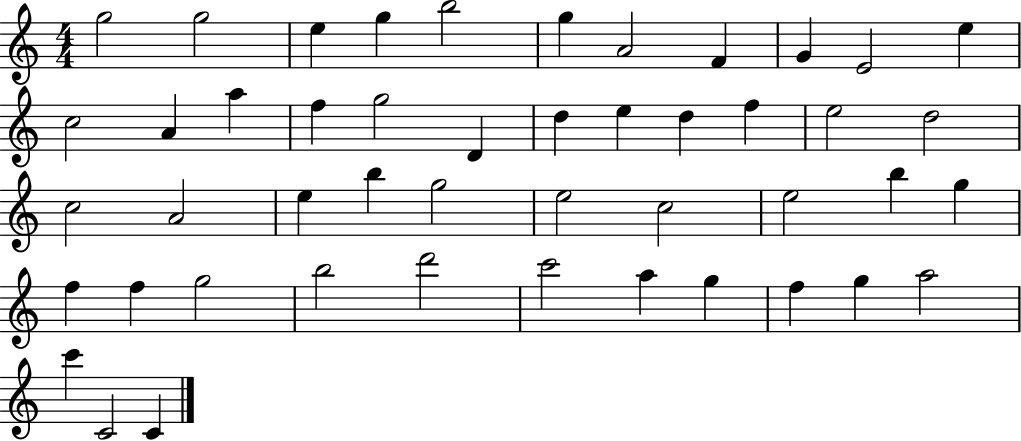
X:1
T:
M:4/4
L:1/8
K:C
g4 g4 | e2 g2 b4 | g2 A4 F2 | G2 E4 e2 |
c4 A2 a2 | f2 g4 D2 | d2 e2 d2 f2 | e4 d4 |
c4 A4 | e2 b2 g4 | e4 c4 | e4 b2 g2 |
f2 f2 g4 | b4 d'4 | c'4 a2 g2 | f2 g2 a4 |
c'2 C4 C2 |]